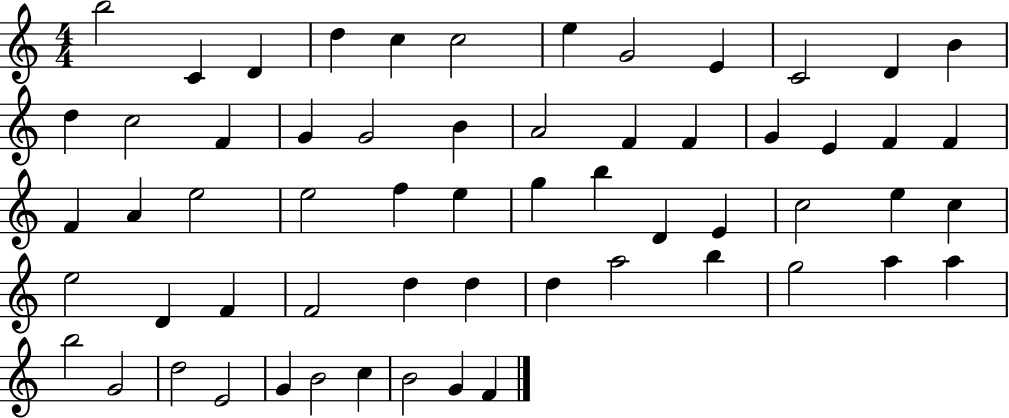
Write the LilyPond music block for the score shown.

{
  \clef treble
  \numericTimeSignature
  \time 4/4
  \key c \major
  b''2 c'4 d'4 | d''4 c''4 c''2 | e''4 g'2 e'4 | c'2 d'4 b'4 | \break d''4 c''2 f'4 | g'4 g'2 b'4 | a'2 f'4 f'4 | g'4 e'4 f'4 f'4 | \break f'4 a'4 e''2 | e''2 f''4 e''4 | g''4 b''4 d'4 e'4 | c''2 e''4 c''4 | \break e''2 d'4 f'4 | f'2 d''4 d''4 | d''4 a''2 b''4 | g''2 a''4 a''4 | \break b''2 g'2 | d''2 e'2 | g'4 b'2 c''4 | b'2 g'4 f'4 | \break \bar "|."
}